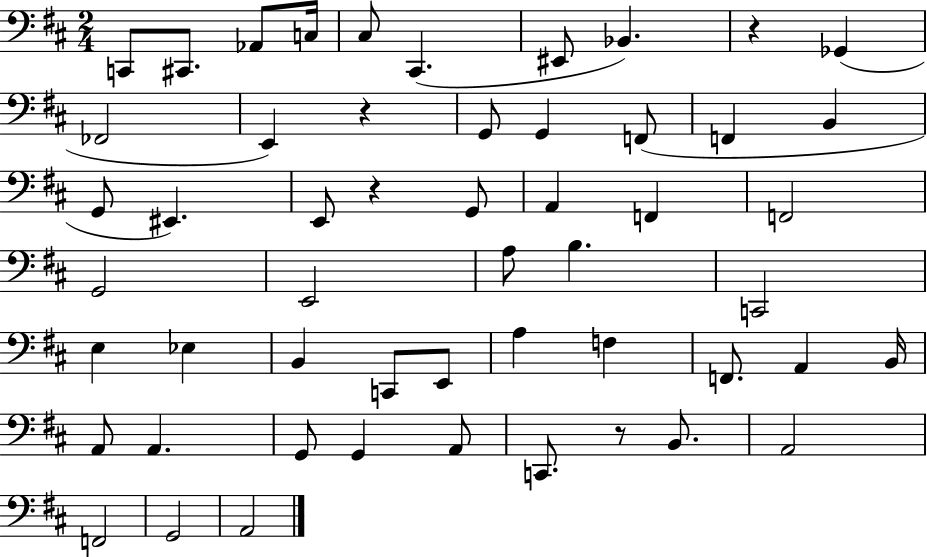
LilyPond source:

{
  \clef bass
  \numericTimeSignature
  \time 2/4
  \key d \major
  c,8 cis,8. aes,8 c16 | cis8 cis,4.( | eis,8 bes,4.) | r4 ges,4( | \break fes,2 | e,4) r4 | g,8 g,4 f,8( | f,4 b,4 | \break g,8 eis,4.) | e,8 r4 g,8 | a,4 f,4 | f,2 | \break g,2 | e,2 | a8 b4. | c,2 | \break e4 ees4 | b,4 c,8 e,8 | a4 f4 | f,8. a,4 b,16 | \break a,8 a,4. | g,8 g,4 a,8 | c,8. r8 b,8. | a,2 | \break f,2 | g,2 | a,2 | \bar "|."
}